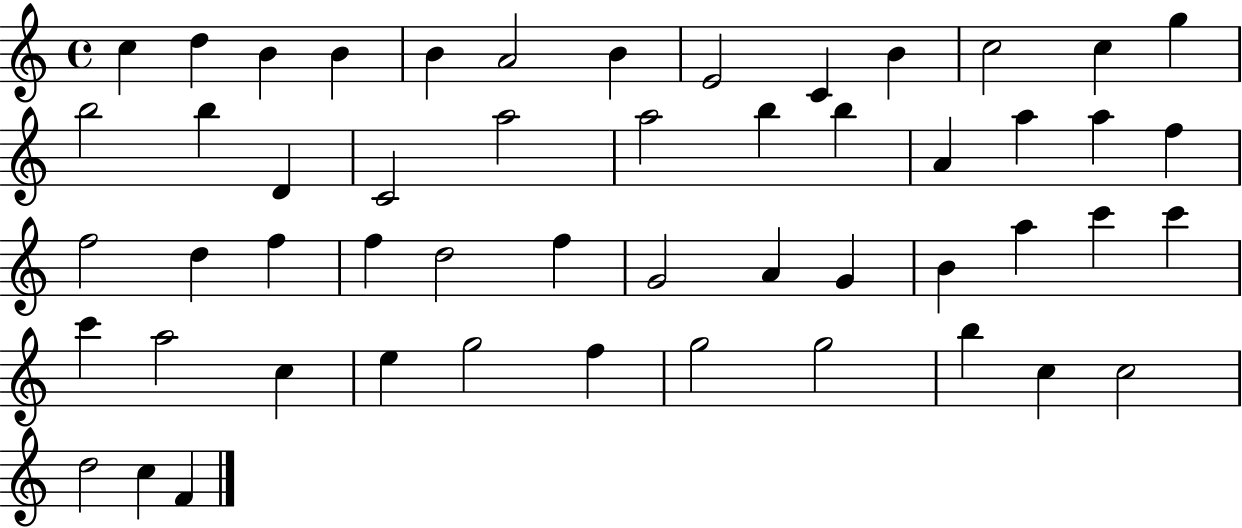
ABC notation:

X:1
T:
M:C
L:1/8
K:C
c2 d2 B2 B2 | B2 A4 B2 | E4 C2 B2 | c4 c2 g2 |
b4 b2 D2 | C4 a4 | a4 b2 b2 | A2 a2 a2 f2 |
f4 d2 f2 | f2 d4 f2 | G4 A2 G2 | B2 a2 c'2 c'2 |
c'2 a4 c2 | e2 g4 f2 | g4 g4 | b2 c2 c4 |
d4 c2 F2 |]